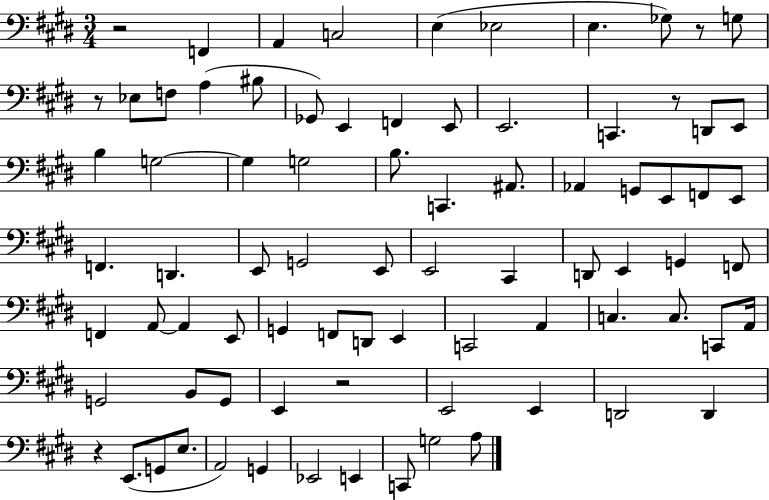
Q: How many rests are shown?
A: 6